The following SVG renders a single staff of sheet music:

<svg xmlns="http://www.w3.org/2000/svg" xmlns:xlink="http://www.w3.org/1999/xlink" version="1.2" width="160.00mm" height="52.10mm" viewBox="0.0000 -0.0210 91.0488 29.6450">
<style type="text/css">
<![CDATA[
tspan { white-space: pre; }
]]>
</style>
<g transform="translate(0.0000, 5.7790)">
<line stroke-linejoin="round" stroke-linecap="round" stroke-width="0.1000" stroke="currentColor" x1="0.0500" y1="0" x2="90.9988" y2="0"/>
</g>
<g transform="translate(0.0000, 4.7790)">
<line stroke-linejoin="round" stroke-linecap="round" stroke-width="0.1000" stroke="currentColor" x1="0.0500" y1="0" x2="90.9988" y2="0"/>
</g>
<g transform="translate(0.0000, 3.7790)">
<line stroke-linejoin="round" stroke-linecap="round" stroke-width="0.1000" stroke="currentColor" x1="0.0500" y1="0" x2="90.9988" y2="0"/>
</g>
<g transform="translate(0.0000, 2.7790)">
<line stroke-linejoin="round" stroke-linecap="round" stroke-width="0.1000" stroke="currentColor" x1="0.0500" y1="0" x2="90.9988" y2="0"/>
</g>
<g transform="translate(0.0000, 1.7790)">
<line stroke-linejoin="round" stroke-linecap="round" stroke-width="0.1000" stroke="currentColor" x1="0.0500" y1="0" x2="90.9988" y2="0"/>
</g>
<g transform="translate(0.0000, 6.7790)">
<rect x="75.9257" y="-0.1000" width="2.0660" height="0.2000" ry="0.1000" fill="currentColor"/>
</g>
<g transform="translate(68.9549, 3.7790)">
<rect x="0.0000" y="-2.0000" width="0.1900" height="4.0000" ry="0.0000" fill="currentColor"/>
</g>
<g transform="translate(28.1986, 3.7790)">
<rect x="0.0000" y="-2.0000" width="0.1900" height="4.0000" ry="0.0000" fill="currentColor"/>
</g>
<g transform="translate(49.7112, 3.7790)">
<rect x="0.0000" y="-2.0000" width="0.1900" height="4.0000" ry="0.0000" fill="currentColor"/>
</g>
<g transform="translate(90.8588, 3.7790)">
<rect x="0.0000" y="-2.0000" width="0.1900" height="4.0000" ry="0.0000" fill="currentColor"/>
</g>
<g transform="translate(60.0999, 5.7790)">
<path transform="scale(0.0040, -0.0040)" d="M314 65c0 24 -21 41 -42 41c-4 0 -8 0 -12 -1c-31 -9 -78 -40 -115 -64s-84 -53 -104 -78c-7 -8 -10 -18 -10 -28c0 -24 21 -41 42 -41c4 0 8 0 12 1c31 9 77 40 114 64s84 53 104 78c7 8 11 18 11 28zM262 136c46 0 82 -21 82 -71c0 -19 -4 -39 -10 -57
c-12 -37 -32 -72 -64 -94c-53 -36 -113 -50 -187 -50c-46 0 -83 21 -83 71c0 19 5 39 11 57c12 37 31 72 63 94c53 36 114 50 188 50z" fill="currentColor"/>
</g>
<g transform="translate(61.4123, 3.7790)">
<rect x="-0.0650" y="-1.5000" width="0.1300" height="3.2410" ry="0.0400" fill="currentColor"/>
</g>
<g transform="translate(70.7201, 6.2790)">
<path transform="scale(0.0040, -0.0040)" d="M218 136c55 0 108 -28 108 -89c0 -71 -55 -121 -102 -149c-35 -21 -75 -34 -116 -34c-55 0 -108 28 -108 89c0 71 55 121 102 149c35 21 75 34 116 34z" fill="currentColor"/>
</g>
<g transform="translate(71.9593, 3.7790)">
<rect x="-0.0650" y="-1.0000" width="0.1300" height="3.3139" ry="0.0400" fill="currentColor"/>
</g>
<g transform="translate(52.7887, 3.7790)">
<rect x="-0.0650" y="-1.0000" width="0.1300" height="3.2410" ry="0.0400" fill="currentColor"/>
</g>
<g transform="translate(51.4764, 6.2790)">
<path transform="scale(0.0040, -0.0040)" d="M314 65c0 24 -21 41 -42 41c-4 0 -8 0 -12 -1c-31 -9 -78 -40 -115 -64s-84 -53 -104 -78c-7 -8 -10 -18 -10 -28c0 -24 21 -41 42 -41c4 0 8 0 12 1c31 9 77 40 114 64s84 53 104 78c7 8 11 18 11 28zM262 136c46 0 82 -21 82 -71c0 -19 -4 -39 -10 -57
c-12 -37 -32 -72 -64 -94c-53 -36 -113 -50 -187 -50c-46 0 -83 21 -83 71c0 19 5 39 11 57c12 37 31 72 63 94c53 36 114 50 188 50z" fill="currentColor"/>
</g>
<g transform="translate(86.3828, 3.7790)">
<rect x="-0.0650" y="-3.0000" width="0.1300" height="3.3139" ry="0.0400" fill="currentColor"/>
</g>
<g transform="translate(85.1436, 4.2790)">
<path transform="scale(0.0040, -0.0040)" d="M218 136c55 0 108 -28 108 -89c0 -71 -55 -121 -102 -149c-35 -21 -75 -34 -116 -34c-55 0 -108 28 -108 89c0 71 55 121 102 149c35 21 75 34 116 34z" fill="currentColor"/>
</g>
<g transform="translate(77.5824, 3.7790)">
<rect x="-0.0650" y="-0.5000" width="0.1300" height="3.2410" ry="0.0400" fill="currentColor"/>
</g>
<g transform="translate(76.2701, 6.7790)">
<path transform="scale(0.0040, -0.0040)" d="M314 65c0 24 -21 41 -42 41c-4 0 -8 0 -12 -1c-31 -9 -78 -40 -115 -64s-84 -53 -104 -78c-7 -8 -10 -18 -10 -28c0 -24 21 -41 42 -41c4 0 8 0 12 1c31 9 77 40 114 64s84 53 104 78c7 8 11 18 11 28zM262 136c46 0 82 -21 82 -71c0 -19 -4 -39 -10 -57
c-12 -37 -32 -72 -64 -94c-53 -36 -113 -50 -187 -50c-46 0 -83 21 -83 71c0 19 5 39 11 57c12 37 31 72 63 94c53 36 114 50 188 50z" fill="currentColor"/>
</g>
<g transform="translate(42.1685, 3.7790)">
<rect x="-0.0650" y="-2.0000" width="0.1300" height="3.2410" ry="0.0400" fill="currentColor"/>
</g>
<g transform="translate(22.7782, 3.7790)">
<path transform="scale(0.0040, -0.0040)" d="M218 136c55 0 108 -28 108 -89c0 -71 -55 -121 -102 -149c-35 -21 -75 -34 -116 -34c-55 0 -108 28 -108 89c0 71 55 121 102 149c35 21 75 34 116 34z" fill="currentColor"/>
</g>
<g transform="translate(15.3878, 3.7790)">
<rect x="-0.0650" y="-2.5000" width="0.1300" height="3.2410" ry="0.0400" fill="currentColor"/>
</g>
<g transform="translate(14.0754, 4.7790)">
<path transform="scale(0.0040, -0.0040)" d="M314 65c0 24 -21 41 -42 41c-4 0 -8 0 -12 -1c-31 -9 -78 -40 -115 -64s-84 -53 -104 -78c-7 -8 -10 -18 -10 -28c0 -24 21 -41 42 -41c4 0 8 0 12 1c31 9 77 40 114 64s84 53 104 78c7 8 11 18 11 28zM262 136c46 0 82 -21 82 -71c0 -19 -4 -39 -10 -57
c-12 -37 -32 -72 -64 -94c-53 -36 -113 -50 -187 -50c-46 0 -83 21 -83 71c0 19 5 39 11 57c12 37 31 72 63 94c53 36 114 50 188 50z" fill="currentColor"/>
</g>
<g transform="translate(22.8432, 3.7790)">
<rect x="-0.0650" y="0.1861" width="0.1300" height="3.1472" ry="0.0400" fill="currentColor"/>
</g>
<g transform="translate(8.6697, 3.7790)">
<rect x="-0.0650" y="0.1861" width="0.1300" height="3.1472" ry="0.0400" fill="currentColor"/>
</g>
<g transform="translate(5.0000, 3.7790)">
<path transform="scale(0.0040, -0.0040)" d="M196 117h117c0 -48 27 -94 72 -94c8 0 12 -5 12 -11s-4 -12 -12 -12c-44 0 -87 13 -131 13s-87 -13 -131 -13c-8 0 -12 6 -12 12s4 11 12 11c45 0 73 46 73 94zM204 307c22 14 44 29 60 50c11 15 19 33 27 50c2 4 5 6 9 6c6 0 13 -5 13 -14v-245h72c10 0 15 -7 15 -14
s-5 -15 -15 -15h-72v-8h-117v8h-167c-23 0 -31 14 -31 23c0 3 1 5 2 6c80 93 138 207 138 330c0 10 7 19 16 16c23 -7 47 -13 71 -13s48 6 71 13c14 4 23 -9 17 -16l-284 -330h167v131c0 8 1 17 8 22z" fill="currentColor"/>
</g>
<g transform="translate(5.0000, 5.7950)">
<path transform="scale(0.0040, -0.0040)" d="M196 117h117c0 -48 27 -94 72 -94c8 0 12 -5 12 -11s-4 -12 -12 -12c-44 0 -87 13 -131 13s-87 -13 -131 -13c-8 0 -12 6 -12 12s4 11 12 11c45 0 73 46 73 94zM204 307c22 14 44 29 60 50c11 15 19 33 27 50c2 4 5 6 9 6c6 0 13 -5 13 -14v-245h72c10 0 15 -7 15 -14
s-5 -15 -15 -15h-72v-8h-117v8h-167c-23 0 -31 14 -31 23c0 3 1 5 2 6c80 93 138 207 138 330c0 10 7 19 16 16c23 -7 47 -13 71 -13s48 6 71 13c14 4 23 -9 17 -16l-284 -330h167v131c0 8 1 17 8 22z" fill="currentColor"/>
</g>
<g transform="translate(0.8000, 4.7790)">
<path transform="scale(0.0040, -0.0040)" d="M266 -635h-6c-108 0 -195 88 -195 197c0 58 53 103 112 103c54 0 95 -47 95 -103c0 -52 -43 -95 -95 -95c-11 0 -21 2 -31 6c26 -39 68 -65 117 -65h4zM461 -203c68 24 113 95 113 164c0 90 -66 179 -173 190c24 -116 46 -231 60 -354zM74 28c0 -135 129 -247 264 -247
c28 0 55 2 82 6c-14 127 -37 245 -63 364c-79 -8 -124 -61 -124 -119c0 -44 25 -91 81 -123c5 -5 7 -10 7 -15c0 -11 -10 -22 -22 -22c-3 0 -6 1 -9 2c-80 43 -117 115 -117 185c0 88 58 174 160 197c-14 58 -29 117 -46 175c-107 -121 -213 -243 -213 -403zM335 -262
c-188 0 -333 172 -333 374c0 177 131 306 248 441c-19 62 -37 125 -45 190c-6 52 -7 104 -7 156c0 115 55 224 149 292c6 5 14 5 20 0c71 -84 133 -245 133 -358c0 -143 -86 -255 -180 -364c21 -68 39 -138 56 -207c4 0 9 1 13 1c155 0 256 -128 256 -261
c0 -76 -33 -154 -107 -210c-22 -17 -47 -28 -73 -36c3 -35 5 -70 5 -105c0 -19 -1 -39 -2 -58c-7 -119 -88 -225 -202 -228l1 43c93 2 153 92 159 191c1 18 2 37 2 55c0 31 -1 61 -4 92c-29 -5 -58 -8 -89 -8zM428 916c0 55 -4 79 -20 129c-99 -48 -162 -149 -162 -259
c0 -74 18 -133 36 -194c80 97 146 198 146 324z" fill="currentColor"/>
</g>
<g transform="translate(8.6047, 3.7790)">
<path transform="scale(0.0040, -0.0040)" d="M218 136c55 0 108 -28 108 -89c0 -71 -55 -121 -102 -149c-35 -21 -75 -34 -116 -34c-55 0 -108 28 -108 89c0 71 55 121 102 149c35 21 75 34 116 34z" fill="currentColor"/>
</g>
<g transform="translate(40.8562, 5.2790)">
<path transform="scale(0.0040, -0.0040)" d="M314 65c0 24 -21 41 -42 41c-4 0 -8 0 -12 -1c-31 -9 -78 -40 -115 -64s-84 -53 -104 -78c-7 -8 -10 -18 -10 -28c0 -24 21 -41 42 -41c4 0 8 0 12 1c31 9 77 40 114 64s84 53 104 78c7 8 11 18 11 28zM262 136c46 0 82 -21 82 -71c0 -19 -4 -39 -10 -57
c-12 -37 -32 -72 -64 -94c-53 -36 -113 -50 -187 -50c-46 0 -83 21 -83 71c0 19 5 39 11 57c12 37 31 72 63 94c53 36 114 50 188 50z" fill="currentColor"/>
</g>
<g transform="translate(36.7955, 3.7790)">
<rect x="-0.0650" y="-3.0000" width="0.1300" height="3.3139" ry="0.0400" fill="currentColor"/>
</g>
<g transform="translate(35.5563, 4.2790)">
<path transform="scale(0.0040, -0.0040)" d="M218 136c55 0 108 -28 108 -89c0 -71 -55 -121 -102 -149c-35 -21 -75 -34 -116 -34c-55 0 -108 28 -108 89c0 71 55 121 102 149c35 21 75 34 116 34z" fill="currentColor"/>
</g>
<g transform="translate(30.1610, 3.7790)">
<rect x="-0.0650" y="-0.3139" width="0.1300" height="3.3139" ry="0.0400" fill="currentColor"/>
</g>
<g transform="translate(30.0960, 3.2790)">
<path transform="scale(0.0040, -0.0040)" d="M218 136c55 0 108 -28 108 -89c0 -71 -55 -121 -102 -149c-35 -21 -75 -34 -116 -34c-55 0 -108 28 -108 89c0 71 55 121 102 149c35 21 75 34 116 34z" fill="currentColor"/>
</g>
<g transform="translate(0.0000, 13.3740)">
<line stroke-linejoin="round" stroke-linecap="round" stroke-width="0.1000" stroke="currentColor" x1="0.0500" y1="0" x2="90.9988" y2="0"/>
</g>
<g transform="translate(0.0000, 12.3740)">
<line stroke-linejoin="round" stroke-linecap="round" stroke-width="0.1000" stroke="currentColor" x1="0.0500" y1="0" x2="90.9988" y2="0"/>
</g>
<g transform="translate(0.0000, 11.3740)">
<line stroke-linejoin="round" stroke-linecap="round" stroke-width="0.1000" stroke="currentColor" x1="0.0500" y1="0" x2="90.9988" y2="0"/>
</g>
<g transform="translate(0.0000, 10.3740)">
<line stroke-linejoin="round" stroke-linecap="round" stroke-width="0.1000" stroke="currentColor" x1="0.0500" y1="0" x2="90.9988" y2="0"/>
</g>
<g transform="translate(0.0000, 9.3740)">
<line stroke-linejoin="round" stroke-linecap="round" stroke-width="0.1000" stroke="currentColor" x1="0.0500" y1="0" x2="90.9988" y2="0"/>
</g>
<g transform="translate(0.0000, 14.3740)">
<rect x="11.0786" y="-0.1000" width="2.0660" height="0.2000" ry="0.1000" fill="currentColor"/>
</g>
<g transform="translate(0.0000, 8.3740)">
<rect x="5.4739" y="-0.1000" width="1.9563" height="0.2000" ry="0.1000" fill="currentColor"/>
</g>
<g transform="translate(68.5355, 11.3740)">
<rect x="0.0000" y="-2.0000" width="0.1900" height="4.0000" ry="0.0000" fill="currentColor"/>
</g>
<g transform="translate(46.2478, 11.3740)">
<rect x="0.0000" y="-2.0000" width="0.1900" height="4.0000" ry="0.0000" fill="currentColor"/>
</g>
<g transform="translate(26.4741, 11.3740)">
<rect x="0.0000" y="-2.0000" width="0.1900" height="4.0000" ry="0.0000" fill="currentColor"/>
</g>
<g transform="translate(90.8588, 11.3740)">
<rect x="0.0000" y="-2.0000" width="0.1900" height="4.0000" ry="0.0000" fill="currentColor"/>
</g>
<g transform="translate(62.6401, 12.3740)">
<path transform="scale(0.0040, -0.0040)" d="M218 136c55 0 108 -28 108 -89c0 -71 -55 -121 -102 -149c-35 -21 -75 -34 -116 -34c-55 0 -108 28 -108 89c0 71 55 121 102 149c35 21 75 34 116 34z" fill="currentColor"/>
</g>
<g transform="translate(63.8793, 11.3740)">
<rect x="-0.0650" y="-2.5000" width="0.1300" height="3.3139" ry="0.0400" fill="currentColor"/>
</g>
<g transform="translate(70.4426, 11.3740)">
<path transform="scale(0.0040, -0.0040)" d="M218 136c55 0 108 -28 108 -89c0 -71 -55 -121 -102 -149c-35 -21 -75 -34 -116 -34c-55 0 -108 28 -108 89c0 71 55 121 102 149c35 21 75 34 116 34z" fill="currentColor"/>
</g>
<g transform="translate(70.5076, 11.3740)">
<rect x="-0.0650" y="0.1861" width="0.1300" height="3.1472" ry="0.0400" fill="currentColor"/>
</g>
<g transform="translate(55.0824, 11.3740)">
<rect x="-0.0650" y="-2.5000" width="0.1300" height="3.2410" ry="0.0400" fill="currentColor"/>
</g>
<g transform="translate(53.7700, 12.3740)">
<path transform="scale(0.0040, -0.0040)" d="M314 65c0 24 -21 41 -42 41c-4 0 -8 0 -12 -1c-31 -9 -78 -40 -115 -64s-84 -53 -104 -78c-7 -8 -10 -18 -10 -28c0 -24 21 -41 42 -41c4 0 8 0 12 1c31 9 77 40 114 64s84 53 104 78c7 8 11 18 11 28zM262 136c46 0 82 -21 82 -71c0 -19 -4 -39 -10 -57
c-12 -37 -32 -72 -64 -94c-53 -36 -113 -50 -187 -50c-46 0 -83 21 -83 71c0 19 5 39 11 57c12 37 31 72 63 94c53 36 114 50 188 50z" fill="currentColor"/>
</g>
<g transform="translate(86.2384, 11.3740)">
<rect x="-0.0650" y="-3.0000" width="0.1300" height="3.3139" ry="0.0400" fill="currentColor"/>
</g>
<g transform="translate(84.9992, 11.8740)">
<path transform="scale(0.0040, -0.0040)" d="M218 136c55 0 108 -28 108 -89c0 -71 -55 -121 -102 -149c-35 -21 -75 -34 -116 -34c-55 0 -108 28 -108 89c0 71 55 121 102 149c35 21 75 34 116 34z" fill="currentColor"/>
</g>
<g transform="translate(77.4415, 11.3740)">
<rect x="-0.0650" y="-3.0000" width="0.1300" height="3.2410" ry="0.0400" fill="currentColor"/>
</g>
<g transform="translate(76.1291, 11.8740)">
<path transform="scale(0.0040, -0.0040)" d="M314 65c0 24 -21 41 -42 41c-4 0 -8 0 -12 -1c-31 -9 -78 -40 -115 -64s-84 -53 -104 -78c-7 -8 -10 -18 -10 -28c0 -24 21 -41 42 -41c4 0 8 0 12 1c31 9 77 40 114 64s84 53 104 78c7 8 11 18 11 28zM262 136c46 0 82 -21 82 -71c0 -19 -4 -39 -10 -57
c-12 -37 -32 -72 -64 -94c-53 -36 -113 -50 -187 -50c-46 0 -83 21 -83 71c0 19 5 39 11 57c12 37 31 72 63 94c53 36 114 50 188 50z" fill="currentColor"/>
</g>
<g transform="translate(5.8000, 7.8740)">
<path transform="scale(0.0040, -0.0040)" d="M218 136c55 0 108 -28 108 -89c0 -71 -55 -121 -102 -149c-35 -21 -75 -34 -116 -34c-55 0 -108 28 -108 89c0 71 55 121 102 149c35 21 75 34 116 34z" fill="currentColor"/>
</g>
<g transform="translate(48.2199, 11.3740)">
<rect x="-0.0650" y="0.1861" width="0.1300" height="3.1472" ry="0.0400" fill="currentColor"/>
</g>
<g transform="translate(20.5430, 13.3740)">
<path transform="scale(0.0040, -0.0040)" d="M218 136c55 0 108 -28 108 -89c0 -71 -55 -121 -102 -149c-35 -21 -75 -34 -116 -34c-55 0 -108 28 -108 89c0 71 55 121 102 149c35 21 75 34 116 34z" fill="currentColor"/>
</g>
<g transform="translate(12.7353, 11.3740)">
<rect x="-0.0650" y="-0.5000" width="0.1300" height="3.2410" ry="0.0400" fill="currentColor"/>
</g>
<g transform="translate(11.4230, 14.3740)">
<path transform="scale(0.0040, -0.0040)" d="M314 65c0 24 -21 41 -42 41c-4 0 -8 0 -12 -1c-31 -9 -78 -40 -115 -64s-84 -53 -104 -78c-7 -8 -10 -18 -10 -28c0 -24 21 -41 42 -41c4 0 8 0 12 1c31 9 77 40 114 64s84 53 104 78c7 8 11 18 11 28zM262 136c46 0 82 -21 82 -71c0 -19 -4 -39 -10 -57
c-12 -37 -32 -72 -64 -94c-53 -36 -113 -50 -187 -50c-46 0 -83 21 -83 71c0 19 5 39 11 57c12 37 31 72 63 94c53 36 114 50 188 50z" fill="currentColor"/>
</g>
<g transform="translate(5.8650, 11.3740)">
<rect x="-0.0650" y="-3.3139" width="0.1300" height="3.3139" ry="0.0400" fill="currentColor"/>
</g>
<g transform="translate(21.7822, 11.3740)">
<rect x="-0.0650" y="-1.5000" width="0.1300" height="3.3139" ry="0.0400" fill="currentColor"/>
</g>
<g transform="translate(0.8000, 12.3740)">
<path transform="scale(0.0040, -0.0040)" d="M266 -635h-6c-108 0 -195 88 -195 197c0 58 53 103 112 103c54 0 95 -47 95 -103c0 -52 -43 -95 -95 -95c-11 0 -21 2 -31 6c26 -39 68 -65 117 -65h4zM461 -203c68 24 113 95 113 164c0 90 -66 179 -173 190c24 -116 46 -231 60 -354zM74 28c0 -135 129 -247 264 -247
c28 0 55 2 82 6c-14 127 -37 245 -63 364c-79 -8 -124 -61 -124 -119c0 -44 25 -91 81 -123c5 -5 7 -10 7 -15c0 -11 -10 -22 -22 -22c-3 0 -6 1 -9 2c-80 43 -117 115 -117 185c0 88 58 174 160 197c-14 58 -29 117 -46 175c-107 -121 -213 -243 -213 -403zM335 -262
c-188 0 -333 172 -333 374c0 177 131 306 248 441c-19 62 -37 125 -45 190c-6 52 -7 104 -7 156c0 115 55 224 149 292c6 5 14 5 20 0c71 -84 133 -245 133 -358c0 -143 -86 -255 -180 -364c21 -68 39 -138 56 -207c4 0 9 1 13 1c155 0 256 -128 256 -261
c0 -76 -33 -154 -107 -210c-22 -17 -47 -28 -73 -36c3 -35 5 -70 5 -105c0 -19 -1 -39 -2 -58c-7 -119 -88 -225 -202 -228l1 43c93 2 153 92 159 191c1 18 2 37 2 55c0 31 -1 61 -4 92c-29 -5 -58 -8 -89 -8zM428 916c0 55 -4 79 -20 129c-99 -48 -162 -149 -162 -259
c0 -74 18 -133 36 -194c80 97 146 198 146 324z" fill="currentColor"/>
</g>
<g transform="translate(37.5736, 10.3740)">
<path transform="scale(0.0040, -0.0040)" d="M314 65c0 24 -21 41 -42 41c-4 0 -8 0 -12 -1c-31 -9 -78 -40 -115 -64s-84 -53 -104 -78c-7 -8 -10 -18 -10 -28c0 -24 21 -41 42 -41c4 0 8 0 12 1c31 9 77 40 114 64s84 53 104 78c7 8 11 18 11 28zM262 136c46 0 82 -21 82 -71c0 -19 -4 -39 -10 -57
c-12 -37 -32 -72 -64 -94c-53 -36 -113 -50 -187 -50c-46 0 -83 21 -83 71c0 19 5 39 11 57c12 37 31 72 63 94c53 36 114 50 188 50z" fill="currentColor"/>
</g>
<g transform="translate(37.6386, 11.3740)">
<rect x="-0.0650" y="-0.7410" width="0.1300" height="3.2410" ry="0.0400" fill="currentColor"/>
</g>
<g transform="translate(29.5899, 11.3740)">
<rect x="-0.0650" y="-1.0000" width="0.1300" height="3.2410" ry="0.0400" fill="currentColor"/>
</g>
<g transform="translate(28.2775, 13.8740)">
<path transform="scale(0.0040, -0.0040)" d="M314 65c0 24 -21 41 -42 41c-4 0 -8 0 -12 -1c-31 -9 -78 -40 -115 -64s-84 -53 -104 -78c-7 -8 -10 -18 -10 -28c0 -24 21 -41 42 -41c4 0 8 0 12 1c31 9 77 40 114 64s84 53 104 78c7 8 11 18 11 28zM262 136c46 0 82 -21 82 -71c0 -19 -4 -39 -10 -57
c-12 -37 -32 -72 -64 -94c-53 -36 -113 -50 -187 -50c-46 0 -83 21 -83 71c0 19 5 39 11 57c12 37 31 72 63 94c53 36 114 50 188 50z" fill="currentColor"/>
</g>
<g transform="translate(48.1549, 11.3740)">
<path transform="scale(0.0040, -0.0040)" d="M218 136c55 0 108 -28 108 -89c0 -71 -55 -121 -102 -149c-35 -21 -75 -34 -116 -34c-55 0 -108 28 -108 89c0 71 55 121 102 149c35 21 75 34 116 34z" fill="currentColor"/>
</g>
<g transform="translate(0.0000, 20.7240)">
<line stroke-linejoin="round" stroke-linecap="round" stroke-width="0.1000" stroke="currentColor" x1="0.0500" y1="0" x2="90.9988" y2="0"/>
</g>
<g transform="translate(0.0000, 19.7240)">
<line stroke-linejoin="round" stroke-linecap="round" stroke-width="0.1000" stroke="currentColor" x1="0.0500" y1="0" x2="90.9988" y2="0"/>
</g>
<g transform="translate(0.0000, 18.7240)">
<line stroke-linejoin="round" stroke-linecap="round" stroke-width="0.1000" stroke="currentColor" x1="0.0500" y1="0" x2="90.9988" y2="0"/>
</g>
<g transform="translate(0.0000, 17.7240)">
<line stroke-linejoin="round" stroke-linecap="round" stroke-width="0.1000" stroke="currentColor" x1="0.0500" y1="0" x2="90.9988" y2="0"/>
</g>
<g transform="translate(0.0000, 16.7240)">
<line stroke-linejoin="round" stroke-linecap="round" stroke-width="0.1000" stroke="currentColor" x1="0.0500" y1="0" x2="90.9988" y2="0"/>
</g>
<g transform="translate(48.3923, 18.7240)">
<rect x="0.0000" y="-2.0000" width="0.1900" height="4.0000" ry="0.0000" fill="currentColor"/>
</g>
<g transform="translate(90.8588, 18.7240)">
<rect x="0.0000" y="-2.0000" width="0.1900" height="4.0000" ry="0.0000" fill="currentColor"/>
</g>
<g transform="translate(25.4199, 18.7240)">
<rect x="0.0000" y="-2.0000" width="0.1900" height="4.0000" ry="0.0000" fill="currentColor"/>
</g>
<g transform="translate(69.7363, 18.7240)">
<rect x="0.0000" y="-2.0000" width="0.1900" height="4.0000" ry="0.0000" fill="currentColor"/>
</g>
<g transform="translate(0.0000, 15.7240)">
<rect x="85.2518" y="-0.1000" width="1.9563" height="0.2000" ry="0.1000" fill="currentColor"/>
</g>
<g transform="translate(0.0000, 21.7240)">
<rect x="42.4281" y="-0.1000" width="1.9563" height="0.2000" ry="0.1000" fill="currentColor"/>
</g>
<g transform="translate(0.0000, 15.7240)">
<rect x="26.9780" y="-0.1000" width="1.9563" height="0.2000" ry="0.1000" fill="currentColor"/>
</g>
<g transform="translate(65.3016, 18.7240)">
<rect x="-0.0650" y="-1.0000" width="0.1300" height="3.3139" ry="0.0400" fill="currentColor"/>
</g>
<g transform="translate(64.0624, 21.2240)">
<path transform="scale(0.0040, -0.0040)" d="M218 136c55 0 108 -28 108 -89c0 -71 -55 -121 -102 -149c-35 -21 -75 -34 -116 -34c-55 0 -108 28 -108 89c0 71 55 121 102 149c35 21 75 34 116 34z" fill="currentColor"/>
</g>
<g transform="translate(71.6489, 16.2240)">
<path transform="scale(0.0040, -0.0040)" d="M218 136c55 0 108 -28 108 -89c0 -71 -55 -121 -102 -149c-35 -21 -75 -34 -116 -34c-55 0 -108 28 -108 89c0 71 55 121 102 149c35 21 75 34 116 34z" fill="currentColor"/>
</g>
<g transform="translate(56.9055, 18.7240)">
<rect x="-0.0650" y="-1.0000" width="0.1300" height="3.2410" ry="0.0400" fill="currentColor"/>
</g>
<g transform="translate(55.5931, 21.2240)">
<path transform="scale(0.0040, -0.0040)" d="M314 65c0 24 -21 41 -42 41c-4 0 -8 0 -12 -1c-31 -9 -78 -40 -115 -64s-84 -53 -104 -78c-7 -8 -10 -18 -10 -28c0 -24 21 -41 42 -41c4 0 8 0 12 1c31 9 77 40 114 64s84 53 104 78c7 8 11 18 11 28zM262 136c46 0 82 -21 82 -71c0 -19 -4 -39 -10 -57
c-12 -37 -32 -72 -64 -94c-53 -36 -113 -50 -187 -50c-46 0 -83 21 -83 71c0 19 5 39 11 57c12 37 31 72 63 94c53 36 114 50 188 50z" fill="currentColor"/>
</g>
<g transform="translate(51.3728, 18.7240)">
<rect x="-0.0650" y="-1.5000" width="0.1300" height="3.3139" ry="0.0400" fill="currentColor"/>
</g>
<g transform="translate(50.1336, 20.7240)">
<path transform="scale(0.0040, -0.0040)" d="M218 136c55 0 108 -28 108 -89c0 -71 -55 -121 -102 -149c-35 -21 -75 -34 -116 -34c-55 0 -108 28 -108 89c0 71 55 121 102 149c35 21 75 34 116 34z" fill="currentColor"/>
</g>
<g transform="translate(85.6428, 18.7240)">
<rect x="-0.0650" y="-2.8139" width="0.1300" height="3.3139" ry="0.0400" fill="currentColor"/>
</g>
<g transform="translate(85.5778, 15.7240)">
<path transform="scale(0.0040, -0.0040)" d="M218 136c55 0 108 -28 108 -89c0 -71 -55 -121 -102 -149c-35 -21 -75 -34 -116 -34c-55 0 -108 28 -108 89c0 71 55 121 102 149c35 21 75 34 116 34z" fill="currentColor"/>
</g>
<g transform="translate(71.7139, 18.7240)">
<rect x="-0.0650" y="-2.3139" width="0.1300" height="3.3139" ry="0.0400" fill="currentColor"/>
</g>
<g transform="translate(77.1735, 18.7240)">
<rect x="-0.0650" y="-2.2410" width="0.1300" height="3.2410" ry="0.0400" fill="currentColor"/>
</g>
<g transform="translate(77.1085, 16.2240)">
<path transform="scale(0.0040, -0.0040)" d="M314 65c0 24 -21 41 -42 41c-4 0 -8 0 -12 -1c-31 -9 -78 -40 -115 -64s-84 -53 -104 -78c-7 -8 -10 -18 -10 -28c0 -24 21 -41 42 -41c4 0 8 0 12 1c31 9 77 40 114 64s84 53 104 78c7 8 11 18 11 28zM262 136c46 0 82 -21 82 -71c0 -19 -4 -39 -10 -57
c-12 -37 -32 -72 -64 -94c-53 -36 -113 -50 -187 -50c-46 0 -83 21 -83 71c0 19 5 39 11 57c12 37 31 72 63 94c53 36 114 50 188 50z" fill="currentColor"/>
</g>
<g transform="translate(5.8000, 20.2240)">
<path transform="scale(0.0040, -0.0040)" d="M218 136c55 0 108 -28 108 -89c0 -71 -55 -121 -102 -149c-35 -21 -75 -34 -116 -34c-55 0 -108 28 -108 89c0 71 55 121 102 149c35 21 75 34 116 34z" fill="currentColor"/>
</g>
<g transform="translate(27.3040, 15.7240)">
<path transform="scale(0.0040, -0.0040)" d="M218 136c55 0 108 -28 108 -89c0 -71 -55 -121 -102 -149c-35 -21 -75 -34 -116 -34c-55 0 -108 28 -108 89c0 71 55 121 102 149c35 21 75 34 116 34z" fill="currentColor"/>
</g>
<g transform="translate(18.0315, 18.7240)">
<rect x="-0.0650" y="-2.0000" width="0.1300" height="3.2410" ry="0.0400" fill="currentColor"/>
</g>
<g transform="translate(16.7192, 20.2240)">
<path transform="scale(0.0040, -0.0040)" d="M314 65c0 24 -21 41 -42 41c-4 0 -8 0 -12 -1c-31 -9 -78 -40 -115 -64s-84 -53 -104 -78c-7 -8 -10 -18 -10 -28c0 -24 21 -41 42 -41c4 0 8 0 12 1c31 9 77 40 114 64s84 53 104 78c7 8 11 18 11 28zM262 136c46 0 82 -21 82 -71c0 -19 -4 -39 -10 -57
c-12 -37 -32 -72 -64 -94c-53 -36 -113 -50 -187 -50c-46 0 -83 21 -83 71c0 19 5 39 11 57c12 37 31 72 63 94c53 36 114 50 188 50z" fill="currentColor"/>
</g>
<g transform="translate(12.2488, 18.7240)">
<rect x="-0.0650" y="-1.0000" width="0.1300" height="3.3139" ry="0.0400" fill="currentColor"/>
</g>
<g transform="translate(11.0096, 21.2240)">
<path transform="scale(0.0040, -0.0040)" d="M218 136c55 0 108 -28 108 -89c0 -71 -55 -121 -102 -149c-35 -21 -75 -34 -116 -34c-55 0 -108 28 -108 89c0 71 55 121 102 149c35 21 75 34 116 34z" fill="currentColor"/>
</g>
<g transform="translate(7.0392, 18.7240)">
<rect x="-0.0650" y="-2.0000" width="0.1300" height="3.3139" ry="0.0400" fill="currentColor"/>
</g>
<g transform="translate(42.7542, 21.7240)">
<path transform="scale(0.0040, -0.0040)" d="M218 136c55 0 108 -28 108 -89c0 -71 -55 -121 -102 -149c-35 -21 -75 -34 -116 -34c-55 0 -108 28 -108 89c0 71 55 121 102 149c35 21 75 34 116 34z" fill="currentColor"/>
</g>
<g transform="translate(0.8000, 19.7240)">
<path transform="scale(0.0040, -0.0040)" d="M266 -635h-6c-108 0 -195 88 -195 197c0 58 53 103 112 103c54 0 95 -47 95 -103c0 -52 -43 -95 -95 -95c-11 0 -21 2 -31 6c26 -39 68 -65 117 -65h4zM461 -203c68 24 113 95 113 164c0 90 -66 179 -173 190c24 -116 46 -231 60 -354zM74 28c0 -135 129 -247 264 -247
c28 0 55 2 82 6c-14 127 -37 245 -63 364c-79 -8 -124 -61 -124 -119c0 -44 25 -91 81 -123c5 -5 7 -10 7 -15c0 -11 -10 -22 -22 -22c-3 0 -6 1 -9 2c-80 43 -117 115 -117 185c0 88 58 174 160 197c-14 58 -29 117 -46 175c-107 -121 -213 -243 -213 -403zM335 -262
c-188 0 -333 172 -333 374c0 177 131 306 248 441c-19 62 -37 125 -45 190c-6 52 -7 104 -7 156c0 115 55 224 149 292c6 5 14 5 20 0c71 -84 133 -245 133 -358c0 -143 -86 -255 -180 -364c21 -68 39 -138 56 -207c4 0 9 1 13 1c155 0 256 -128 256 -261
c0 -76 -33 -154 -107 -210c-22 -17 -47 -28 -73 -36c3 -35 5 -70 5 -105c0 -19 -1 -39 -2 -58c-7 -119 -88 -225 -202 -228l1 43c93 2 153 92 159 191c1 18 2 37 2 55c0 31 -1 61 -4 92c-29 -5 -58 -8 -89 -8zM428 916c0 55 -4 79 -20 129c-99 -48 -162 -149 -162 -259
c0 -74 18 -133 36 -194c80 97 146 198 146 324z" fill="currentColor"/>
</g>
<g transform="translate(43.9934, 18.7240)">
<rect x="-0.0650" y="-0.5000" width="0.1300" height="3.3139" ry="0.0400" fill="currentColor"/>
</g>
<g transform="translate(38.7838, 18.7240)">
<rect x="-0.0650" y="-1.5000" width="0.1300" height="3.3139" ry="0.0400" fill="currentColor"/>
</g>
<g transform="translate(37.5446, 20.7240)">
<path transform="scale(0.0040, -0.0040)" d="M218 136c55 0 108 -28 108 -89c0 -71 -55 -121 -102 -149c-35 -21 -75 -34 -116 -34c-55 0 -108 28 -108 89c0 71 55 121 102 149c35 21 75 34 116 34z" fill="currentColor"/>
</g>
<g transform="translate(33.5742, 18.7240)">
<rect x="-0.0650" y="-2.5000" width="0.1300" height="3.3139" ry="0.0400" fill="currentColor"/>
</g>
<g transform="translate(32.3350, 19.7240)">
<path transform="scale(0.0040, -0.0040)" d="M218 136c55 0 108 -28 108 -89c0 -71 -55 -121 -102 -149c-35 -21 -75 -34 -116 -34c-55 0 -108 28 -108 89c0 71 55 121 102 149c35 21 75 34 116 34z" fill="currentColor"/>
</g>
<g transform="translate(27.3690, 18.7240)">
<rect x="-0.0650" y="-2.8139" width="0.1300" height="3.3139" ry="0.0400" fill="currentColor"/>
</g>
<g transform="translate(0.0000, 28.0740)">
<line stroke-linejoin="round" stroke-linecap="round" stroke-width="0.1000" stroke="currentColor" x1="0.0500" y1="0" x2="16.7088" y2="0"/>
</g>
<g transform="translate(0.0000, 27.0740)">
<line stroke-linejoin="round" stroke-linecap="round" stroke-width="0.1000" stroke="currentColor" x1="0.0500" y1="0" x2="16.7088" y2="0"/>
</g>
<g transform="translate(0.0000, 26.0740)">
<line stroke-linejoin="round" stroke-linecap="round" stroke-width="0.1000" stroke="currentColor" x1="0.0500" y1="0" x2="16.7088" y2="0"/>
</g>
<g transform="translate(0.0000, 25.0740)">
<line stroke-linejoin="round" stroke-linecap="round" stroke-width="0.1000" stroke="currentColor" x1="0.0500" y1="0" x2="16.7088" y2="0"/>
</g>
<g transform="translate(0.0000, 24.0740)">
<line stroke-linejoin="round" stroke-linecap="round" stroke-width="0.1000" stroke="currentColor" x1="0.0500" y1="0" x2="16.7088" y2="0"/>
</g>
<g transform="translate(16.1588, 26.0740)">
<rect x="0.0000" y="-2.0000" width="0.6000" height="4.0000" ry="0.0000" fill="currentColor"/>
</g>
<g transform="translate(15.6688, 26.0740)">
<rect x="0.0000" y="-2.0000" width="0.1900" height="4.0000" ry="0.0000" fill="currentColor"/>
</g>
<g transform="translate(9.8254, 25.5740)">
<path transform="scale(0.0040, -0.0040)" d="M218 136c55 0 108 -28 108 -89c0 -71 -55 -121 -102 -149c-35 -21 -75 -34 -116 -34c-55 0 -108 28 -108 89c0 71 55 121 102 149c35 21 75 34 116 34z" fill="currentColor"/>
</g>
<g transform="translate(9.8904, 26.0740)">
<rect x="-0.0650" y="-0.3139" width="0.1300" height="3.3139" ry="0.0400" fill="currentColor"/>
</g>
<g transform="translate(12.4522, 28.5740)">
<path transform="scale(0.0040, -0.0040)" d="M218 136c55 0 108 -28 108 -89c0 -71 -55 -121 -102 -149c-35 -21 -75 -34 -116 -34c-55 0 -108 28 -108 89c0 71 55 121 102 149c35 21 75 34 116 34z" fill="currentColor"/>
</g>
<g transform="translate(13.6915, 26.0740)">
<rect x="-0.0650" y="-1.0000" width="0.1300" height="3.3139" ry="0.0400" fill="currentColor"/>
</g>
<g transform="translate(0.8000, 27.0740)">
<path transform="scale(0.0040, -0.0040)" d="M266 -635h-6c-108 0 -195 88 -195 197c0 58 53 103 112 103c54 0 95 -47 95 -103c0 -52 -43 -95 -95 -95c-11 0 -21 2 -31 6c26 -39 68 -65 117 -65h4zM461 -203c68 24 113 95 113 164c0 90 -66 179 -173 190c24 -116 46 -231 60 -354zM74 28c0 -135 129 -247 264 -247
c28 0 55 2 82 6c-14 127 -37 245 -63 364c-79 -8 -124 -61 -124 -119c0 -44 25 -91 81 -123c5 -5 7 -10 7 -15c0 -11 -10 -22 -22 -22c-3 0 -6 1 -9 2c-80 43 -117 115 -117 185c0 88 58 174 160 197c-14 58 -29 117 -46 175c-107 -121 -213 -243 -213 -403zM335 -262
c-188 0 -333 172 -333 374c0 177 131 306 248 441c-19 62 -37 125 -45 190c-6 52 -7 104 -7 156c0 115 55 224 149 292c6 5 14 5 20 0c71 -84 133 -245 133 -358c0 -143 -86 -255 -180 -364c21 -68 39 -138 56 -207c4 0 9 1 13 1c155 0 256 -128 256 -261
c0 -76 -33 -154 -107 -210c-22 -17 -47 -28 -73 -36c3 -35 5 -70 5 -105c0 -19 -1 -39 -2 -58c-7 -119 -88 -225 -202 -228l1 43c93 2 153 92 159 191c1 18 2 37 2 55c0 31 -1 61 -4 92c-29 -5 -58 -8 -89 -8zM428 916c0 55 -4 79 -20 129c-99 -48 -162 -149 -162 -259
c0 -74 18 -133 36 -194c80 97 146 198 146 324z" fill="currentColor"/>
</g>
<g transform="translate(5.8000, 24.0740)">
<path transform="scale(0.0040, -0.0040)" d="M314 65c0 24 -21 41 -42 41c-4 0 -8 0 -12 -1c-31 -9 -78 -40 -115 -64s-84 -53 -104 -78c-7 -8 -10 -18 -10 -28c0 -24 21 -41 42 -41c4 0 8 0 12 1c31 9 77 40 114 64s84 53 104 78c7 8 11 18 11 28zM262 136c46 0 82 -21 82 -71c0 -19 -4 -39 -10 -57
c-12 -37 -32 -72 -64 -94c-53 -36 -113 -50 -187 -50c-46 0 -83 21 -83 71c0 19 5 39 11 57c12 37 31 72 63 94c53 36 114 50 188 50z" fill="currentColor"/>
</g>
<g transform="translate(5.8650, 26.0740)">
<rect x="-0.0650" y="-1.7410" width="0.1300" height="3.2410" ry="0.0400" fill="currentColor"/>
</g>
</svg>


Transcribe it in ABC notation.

X:1
T:
M:4/4
L:1/8
K:C
B2 G4 B2 | c2 A2 F4 | D4 E4 | D2 C4 A2 |
b2 C4 E2 | D4 d4 | B2 G4 G2 | B2 A4 A2 |
F2 D2 F4 | a2 G2 E2 C2 | E2 D4 D2 | g2 g4 a2 |
f4 c2 D2 |]